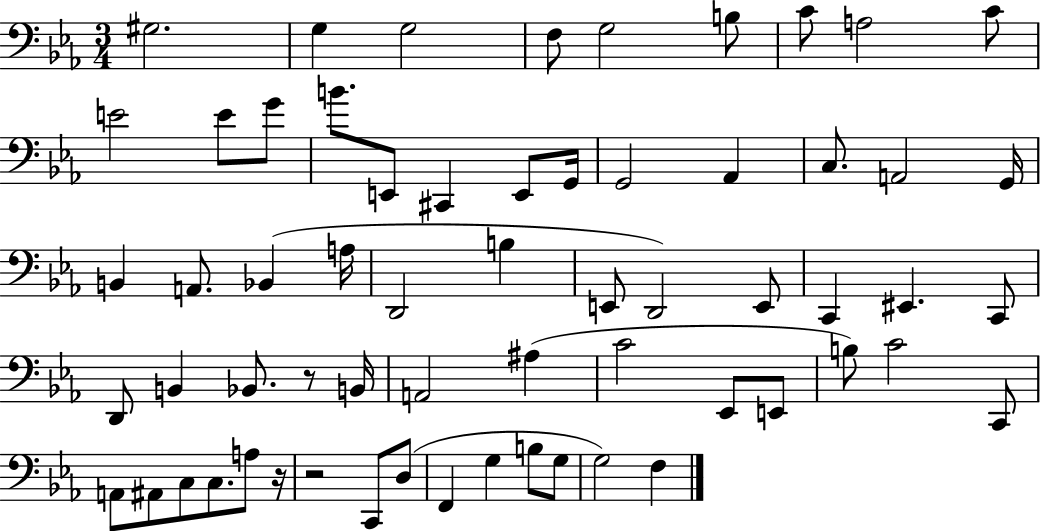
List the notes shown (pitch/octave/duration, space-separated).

G#3/h. G3/q G3/h F3/e G3/h B3/e C4/e A3/h C4/e E4/h E4/e G4/e B4/e. E2/e C#2/q E2/e G2/s G2/h Ab2/q C3/e. A2/h G2/s B2/q A2/e. Bb2/q A3/s D2/h B3/q E2/e D2/h E2/e C2/q E#2/q. C2/e D2/e B2/q Bb2/e. R/e B2/s A2/h A#3/q C4/h Eb2/e E2/e B3/e C4/h C2/e A2/e A#2/e C3/e C3/e. A3/e R/s R/h C2/e D3/e F2/q G3/q B3/e G3/e G3/h F3/q